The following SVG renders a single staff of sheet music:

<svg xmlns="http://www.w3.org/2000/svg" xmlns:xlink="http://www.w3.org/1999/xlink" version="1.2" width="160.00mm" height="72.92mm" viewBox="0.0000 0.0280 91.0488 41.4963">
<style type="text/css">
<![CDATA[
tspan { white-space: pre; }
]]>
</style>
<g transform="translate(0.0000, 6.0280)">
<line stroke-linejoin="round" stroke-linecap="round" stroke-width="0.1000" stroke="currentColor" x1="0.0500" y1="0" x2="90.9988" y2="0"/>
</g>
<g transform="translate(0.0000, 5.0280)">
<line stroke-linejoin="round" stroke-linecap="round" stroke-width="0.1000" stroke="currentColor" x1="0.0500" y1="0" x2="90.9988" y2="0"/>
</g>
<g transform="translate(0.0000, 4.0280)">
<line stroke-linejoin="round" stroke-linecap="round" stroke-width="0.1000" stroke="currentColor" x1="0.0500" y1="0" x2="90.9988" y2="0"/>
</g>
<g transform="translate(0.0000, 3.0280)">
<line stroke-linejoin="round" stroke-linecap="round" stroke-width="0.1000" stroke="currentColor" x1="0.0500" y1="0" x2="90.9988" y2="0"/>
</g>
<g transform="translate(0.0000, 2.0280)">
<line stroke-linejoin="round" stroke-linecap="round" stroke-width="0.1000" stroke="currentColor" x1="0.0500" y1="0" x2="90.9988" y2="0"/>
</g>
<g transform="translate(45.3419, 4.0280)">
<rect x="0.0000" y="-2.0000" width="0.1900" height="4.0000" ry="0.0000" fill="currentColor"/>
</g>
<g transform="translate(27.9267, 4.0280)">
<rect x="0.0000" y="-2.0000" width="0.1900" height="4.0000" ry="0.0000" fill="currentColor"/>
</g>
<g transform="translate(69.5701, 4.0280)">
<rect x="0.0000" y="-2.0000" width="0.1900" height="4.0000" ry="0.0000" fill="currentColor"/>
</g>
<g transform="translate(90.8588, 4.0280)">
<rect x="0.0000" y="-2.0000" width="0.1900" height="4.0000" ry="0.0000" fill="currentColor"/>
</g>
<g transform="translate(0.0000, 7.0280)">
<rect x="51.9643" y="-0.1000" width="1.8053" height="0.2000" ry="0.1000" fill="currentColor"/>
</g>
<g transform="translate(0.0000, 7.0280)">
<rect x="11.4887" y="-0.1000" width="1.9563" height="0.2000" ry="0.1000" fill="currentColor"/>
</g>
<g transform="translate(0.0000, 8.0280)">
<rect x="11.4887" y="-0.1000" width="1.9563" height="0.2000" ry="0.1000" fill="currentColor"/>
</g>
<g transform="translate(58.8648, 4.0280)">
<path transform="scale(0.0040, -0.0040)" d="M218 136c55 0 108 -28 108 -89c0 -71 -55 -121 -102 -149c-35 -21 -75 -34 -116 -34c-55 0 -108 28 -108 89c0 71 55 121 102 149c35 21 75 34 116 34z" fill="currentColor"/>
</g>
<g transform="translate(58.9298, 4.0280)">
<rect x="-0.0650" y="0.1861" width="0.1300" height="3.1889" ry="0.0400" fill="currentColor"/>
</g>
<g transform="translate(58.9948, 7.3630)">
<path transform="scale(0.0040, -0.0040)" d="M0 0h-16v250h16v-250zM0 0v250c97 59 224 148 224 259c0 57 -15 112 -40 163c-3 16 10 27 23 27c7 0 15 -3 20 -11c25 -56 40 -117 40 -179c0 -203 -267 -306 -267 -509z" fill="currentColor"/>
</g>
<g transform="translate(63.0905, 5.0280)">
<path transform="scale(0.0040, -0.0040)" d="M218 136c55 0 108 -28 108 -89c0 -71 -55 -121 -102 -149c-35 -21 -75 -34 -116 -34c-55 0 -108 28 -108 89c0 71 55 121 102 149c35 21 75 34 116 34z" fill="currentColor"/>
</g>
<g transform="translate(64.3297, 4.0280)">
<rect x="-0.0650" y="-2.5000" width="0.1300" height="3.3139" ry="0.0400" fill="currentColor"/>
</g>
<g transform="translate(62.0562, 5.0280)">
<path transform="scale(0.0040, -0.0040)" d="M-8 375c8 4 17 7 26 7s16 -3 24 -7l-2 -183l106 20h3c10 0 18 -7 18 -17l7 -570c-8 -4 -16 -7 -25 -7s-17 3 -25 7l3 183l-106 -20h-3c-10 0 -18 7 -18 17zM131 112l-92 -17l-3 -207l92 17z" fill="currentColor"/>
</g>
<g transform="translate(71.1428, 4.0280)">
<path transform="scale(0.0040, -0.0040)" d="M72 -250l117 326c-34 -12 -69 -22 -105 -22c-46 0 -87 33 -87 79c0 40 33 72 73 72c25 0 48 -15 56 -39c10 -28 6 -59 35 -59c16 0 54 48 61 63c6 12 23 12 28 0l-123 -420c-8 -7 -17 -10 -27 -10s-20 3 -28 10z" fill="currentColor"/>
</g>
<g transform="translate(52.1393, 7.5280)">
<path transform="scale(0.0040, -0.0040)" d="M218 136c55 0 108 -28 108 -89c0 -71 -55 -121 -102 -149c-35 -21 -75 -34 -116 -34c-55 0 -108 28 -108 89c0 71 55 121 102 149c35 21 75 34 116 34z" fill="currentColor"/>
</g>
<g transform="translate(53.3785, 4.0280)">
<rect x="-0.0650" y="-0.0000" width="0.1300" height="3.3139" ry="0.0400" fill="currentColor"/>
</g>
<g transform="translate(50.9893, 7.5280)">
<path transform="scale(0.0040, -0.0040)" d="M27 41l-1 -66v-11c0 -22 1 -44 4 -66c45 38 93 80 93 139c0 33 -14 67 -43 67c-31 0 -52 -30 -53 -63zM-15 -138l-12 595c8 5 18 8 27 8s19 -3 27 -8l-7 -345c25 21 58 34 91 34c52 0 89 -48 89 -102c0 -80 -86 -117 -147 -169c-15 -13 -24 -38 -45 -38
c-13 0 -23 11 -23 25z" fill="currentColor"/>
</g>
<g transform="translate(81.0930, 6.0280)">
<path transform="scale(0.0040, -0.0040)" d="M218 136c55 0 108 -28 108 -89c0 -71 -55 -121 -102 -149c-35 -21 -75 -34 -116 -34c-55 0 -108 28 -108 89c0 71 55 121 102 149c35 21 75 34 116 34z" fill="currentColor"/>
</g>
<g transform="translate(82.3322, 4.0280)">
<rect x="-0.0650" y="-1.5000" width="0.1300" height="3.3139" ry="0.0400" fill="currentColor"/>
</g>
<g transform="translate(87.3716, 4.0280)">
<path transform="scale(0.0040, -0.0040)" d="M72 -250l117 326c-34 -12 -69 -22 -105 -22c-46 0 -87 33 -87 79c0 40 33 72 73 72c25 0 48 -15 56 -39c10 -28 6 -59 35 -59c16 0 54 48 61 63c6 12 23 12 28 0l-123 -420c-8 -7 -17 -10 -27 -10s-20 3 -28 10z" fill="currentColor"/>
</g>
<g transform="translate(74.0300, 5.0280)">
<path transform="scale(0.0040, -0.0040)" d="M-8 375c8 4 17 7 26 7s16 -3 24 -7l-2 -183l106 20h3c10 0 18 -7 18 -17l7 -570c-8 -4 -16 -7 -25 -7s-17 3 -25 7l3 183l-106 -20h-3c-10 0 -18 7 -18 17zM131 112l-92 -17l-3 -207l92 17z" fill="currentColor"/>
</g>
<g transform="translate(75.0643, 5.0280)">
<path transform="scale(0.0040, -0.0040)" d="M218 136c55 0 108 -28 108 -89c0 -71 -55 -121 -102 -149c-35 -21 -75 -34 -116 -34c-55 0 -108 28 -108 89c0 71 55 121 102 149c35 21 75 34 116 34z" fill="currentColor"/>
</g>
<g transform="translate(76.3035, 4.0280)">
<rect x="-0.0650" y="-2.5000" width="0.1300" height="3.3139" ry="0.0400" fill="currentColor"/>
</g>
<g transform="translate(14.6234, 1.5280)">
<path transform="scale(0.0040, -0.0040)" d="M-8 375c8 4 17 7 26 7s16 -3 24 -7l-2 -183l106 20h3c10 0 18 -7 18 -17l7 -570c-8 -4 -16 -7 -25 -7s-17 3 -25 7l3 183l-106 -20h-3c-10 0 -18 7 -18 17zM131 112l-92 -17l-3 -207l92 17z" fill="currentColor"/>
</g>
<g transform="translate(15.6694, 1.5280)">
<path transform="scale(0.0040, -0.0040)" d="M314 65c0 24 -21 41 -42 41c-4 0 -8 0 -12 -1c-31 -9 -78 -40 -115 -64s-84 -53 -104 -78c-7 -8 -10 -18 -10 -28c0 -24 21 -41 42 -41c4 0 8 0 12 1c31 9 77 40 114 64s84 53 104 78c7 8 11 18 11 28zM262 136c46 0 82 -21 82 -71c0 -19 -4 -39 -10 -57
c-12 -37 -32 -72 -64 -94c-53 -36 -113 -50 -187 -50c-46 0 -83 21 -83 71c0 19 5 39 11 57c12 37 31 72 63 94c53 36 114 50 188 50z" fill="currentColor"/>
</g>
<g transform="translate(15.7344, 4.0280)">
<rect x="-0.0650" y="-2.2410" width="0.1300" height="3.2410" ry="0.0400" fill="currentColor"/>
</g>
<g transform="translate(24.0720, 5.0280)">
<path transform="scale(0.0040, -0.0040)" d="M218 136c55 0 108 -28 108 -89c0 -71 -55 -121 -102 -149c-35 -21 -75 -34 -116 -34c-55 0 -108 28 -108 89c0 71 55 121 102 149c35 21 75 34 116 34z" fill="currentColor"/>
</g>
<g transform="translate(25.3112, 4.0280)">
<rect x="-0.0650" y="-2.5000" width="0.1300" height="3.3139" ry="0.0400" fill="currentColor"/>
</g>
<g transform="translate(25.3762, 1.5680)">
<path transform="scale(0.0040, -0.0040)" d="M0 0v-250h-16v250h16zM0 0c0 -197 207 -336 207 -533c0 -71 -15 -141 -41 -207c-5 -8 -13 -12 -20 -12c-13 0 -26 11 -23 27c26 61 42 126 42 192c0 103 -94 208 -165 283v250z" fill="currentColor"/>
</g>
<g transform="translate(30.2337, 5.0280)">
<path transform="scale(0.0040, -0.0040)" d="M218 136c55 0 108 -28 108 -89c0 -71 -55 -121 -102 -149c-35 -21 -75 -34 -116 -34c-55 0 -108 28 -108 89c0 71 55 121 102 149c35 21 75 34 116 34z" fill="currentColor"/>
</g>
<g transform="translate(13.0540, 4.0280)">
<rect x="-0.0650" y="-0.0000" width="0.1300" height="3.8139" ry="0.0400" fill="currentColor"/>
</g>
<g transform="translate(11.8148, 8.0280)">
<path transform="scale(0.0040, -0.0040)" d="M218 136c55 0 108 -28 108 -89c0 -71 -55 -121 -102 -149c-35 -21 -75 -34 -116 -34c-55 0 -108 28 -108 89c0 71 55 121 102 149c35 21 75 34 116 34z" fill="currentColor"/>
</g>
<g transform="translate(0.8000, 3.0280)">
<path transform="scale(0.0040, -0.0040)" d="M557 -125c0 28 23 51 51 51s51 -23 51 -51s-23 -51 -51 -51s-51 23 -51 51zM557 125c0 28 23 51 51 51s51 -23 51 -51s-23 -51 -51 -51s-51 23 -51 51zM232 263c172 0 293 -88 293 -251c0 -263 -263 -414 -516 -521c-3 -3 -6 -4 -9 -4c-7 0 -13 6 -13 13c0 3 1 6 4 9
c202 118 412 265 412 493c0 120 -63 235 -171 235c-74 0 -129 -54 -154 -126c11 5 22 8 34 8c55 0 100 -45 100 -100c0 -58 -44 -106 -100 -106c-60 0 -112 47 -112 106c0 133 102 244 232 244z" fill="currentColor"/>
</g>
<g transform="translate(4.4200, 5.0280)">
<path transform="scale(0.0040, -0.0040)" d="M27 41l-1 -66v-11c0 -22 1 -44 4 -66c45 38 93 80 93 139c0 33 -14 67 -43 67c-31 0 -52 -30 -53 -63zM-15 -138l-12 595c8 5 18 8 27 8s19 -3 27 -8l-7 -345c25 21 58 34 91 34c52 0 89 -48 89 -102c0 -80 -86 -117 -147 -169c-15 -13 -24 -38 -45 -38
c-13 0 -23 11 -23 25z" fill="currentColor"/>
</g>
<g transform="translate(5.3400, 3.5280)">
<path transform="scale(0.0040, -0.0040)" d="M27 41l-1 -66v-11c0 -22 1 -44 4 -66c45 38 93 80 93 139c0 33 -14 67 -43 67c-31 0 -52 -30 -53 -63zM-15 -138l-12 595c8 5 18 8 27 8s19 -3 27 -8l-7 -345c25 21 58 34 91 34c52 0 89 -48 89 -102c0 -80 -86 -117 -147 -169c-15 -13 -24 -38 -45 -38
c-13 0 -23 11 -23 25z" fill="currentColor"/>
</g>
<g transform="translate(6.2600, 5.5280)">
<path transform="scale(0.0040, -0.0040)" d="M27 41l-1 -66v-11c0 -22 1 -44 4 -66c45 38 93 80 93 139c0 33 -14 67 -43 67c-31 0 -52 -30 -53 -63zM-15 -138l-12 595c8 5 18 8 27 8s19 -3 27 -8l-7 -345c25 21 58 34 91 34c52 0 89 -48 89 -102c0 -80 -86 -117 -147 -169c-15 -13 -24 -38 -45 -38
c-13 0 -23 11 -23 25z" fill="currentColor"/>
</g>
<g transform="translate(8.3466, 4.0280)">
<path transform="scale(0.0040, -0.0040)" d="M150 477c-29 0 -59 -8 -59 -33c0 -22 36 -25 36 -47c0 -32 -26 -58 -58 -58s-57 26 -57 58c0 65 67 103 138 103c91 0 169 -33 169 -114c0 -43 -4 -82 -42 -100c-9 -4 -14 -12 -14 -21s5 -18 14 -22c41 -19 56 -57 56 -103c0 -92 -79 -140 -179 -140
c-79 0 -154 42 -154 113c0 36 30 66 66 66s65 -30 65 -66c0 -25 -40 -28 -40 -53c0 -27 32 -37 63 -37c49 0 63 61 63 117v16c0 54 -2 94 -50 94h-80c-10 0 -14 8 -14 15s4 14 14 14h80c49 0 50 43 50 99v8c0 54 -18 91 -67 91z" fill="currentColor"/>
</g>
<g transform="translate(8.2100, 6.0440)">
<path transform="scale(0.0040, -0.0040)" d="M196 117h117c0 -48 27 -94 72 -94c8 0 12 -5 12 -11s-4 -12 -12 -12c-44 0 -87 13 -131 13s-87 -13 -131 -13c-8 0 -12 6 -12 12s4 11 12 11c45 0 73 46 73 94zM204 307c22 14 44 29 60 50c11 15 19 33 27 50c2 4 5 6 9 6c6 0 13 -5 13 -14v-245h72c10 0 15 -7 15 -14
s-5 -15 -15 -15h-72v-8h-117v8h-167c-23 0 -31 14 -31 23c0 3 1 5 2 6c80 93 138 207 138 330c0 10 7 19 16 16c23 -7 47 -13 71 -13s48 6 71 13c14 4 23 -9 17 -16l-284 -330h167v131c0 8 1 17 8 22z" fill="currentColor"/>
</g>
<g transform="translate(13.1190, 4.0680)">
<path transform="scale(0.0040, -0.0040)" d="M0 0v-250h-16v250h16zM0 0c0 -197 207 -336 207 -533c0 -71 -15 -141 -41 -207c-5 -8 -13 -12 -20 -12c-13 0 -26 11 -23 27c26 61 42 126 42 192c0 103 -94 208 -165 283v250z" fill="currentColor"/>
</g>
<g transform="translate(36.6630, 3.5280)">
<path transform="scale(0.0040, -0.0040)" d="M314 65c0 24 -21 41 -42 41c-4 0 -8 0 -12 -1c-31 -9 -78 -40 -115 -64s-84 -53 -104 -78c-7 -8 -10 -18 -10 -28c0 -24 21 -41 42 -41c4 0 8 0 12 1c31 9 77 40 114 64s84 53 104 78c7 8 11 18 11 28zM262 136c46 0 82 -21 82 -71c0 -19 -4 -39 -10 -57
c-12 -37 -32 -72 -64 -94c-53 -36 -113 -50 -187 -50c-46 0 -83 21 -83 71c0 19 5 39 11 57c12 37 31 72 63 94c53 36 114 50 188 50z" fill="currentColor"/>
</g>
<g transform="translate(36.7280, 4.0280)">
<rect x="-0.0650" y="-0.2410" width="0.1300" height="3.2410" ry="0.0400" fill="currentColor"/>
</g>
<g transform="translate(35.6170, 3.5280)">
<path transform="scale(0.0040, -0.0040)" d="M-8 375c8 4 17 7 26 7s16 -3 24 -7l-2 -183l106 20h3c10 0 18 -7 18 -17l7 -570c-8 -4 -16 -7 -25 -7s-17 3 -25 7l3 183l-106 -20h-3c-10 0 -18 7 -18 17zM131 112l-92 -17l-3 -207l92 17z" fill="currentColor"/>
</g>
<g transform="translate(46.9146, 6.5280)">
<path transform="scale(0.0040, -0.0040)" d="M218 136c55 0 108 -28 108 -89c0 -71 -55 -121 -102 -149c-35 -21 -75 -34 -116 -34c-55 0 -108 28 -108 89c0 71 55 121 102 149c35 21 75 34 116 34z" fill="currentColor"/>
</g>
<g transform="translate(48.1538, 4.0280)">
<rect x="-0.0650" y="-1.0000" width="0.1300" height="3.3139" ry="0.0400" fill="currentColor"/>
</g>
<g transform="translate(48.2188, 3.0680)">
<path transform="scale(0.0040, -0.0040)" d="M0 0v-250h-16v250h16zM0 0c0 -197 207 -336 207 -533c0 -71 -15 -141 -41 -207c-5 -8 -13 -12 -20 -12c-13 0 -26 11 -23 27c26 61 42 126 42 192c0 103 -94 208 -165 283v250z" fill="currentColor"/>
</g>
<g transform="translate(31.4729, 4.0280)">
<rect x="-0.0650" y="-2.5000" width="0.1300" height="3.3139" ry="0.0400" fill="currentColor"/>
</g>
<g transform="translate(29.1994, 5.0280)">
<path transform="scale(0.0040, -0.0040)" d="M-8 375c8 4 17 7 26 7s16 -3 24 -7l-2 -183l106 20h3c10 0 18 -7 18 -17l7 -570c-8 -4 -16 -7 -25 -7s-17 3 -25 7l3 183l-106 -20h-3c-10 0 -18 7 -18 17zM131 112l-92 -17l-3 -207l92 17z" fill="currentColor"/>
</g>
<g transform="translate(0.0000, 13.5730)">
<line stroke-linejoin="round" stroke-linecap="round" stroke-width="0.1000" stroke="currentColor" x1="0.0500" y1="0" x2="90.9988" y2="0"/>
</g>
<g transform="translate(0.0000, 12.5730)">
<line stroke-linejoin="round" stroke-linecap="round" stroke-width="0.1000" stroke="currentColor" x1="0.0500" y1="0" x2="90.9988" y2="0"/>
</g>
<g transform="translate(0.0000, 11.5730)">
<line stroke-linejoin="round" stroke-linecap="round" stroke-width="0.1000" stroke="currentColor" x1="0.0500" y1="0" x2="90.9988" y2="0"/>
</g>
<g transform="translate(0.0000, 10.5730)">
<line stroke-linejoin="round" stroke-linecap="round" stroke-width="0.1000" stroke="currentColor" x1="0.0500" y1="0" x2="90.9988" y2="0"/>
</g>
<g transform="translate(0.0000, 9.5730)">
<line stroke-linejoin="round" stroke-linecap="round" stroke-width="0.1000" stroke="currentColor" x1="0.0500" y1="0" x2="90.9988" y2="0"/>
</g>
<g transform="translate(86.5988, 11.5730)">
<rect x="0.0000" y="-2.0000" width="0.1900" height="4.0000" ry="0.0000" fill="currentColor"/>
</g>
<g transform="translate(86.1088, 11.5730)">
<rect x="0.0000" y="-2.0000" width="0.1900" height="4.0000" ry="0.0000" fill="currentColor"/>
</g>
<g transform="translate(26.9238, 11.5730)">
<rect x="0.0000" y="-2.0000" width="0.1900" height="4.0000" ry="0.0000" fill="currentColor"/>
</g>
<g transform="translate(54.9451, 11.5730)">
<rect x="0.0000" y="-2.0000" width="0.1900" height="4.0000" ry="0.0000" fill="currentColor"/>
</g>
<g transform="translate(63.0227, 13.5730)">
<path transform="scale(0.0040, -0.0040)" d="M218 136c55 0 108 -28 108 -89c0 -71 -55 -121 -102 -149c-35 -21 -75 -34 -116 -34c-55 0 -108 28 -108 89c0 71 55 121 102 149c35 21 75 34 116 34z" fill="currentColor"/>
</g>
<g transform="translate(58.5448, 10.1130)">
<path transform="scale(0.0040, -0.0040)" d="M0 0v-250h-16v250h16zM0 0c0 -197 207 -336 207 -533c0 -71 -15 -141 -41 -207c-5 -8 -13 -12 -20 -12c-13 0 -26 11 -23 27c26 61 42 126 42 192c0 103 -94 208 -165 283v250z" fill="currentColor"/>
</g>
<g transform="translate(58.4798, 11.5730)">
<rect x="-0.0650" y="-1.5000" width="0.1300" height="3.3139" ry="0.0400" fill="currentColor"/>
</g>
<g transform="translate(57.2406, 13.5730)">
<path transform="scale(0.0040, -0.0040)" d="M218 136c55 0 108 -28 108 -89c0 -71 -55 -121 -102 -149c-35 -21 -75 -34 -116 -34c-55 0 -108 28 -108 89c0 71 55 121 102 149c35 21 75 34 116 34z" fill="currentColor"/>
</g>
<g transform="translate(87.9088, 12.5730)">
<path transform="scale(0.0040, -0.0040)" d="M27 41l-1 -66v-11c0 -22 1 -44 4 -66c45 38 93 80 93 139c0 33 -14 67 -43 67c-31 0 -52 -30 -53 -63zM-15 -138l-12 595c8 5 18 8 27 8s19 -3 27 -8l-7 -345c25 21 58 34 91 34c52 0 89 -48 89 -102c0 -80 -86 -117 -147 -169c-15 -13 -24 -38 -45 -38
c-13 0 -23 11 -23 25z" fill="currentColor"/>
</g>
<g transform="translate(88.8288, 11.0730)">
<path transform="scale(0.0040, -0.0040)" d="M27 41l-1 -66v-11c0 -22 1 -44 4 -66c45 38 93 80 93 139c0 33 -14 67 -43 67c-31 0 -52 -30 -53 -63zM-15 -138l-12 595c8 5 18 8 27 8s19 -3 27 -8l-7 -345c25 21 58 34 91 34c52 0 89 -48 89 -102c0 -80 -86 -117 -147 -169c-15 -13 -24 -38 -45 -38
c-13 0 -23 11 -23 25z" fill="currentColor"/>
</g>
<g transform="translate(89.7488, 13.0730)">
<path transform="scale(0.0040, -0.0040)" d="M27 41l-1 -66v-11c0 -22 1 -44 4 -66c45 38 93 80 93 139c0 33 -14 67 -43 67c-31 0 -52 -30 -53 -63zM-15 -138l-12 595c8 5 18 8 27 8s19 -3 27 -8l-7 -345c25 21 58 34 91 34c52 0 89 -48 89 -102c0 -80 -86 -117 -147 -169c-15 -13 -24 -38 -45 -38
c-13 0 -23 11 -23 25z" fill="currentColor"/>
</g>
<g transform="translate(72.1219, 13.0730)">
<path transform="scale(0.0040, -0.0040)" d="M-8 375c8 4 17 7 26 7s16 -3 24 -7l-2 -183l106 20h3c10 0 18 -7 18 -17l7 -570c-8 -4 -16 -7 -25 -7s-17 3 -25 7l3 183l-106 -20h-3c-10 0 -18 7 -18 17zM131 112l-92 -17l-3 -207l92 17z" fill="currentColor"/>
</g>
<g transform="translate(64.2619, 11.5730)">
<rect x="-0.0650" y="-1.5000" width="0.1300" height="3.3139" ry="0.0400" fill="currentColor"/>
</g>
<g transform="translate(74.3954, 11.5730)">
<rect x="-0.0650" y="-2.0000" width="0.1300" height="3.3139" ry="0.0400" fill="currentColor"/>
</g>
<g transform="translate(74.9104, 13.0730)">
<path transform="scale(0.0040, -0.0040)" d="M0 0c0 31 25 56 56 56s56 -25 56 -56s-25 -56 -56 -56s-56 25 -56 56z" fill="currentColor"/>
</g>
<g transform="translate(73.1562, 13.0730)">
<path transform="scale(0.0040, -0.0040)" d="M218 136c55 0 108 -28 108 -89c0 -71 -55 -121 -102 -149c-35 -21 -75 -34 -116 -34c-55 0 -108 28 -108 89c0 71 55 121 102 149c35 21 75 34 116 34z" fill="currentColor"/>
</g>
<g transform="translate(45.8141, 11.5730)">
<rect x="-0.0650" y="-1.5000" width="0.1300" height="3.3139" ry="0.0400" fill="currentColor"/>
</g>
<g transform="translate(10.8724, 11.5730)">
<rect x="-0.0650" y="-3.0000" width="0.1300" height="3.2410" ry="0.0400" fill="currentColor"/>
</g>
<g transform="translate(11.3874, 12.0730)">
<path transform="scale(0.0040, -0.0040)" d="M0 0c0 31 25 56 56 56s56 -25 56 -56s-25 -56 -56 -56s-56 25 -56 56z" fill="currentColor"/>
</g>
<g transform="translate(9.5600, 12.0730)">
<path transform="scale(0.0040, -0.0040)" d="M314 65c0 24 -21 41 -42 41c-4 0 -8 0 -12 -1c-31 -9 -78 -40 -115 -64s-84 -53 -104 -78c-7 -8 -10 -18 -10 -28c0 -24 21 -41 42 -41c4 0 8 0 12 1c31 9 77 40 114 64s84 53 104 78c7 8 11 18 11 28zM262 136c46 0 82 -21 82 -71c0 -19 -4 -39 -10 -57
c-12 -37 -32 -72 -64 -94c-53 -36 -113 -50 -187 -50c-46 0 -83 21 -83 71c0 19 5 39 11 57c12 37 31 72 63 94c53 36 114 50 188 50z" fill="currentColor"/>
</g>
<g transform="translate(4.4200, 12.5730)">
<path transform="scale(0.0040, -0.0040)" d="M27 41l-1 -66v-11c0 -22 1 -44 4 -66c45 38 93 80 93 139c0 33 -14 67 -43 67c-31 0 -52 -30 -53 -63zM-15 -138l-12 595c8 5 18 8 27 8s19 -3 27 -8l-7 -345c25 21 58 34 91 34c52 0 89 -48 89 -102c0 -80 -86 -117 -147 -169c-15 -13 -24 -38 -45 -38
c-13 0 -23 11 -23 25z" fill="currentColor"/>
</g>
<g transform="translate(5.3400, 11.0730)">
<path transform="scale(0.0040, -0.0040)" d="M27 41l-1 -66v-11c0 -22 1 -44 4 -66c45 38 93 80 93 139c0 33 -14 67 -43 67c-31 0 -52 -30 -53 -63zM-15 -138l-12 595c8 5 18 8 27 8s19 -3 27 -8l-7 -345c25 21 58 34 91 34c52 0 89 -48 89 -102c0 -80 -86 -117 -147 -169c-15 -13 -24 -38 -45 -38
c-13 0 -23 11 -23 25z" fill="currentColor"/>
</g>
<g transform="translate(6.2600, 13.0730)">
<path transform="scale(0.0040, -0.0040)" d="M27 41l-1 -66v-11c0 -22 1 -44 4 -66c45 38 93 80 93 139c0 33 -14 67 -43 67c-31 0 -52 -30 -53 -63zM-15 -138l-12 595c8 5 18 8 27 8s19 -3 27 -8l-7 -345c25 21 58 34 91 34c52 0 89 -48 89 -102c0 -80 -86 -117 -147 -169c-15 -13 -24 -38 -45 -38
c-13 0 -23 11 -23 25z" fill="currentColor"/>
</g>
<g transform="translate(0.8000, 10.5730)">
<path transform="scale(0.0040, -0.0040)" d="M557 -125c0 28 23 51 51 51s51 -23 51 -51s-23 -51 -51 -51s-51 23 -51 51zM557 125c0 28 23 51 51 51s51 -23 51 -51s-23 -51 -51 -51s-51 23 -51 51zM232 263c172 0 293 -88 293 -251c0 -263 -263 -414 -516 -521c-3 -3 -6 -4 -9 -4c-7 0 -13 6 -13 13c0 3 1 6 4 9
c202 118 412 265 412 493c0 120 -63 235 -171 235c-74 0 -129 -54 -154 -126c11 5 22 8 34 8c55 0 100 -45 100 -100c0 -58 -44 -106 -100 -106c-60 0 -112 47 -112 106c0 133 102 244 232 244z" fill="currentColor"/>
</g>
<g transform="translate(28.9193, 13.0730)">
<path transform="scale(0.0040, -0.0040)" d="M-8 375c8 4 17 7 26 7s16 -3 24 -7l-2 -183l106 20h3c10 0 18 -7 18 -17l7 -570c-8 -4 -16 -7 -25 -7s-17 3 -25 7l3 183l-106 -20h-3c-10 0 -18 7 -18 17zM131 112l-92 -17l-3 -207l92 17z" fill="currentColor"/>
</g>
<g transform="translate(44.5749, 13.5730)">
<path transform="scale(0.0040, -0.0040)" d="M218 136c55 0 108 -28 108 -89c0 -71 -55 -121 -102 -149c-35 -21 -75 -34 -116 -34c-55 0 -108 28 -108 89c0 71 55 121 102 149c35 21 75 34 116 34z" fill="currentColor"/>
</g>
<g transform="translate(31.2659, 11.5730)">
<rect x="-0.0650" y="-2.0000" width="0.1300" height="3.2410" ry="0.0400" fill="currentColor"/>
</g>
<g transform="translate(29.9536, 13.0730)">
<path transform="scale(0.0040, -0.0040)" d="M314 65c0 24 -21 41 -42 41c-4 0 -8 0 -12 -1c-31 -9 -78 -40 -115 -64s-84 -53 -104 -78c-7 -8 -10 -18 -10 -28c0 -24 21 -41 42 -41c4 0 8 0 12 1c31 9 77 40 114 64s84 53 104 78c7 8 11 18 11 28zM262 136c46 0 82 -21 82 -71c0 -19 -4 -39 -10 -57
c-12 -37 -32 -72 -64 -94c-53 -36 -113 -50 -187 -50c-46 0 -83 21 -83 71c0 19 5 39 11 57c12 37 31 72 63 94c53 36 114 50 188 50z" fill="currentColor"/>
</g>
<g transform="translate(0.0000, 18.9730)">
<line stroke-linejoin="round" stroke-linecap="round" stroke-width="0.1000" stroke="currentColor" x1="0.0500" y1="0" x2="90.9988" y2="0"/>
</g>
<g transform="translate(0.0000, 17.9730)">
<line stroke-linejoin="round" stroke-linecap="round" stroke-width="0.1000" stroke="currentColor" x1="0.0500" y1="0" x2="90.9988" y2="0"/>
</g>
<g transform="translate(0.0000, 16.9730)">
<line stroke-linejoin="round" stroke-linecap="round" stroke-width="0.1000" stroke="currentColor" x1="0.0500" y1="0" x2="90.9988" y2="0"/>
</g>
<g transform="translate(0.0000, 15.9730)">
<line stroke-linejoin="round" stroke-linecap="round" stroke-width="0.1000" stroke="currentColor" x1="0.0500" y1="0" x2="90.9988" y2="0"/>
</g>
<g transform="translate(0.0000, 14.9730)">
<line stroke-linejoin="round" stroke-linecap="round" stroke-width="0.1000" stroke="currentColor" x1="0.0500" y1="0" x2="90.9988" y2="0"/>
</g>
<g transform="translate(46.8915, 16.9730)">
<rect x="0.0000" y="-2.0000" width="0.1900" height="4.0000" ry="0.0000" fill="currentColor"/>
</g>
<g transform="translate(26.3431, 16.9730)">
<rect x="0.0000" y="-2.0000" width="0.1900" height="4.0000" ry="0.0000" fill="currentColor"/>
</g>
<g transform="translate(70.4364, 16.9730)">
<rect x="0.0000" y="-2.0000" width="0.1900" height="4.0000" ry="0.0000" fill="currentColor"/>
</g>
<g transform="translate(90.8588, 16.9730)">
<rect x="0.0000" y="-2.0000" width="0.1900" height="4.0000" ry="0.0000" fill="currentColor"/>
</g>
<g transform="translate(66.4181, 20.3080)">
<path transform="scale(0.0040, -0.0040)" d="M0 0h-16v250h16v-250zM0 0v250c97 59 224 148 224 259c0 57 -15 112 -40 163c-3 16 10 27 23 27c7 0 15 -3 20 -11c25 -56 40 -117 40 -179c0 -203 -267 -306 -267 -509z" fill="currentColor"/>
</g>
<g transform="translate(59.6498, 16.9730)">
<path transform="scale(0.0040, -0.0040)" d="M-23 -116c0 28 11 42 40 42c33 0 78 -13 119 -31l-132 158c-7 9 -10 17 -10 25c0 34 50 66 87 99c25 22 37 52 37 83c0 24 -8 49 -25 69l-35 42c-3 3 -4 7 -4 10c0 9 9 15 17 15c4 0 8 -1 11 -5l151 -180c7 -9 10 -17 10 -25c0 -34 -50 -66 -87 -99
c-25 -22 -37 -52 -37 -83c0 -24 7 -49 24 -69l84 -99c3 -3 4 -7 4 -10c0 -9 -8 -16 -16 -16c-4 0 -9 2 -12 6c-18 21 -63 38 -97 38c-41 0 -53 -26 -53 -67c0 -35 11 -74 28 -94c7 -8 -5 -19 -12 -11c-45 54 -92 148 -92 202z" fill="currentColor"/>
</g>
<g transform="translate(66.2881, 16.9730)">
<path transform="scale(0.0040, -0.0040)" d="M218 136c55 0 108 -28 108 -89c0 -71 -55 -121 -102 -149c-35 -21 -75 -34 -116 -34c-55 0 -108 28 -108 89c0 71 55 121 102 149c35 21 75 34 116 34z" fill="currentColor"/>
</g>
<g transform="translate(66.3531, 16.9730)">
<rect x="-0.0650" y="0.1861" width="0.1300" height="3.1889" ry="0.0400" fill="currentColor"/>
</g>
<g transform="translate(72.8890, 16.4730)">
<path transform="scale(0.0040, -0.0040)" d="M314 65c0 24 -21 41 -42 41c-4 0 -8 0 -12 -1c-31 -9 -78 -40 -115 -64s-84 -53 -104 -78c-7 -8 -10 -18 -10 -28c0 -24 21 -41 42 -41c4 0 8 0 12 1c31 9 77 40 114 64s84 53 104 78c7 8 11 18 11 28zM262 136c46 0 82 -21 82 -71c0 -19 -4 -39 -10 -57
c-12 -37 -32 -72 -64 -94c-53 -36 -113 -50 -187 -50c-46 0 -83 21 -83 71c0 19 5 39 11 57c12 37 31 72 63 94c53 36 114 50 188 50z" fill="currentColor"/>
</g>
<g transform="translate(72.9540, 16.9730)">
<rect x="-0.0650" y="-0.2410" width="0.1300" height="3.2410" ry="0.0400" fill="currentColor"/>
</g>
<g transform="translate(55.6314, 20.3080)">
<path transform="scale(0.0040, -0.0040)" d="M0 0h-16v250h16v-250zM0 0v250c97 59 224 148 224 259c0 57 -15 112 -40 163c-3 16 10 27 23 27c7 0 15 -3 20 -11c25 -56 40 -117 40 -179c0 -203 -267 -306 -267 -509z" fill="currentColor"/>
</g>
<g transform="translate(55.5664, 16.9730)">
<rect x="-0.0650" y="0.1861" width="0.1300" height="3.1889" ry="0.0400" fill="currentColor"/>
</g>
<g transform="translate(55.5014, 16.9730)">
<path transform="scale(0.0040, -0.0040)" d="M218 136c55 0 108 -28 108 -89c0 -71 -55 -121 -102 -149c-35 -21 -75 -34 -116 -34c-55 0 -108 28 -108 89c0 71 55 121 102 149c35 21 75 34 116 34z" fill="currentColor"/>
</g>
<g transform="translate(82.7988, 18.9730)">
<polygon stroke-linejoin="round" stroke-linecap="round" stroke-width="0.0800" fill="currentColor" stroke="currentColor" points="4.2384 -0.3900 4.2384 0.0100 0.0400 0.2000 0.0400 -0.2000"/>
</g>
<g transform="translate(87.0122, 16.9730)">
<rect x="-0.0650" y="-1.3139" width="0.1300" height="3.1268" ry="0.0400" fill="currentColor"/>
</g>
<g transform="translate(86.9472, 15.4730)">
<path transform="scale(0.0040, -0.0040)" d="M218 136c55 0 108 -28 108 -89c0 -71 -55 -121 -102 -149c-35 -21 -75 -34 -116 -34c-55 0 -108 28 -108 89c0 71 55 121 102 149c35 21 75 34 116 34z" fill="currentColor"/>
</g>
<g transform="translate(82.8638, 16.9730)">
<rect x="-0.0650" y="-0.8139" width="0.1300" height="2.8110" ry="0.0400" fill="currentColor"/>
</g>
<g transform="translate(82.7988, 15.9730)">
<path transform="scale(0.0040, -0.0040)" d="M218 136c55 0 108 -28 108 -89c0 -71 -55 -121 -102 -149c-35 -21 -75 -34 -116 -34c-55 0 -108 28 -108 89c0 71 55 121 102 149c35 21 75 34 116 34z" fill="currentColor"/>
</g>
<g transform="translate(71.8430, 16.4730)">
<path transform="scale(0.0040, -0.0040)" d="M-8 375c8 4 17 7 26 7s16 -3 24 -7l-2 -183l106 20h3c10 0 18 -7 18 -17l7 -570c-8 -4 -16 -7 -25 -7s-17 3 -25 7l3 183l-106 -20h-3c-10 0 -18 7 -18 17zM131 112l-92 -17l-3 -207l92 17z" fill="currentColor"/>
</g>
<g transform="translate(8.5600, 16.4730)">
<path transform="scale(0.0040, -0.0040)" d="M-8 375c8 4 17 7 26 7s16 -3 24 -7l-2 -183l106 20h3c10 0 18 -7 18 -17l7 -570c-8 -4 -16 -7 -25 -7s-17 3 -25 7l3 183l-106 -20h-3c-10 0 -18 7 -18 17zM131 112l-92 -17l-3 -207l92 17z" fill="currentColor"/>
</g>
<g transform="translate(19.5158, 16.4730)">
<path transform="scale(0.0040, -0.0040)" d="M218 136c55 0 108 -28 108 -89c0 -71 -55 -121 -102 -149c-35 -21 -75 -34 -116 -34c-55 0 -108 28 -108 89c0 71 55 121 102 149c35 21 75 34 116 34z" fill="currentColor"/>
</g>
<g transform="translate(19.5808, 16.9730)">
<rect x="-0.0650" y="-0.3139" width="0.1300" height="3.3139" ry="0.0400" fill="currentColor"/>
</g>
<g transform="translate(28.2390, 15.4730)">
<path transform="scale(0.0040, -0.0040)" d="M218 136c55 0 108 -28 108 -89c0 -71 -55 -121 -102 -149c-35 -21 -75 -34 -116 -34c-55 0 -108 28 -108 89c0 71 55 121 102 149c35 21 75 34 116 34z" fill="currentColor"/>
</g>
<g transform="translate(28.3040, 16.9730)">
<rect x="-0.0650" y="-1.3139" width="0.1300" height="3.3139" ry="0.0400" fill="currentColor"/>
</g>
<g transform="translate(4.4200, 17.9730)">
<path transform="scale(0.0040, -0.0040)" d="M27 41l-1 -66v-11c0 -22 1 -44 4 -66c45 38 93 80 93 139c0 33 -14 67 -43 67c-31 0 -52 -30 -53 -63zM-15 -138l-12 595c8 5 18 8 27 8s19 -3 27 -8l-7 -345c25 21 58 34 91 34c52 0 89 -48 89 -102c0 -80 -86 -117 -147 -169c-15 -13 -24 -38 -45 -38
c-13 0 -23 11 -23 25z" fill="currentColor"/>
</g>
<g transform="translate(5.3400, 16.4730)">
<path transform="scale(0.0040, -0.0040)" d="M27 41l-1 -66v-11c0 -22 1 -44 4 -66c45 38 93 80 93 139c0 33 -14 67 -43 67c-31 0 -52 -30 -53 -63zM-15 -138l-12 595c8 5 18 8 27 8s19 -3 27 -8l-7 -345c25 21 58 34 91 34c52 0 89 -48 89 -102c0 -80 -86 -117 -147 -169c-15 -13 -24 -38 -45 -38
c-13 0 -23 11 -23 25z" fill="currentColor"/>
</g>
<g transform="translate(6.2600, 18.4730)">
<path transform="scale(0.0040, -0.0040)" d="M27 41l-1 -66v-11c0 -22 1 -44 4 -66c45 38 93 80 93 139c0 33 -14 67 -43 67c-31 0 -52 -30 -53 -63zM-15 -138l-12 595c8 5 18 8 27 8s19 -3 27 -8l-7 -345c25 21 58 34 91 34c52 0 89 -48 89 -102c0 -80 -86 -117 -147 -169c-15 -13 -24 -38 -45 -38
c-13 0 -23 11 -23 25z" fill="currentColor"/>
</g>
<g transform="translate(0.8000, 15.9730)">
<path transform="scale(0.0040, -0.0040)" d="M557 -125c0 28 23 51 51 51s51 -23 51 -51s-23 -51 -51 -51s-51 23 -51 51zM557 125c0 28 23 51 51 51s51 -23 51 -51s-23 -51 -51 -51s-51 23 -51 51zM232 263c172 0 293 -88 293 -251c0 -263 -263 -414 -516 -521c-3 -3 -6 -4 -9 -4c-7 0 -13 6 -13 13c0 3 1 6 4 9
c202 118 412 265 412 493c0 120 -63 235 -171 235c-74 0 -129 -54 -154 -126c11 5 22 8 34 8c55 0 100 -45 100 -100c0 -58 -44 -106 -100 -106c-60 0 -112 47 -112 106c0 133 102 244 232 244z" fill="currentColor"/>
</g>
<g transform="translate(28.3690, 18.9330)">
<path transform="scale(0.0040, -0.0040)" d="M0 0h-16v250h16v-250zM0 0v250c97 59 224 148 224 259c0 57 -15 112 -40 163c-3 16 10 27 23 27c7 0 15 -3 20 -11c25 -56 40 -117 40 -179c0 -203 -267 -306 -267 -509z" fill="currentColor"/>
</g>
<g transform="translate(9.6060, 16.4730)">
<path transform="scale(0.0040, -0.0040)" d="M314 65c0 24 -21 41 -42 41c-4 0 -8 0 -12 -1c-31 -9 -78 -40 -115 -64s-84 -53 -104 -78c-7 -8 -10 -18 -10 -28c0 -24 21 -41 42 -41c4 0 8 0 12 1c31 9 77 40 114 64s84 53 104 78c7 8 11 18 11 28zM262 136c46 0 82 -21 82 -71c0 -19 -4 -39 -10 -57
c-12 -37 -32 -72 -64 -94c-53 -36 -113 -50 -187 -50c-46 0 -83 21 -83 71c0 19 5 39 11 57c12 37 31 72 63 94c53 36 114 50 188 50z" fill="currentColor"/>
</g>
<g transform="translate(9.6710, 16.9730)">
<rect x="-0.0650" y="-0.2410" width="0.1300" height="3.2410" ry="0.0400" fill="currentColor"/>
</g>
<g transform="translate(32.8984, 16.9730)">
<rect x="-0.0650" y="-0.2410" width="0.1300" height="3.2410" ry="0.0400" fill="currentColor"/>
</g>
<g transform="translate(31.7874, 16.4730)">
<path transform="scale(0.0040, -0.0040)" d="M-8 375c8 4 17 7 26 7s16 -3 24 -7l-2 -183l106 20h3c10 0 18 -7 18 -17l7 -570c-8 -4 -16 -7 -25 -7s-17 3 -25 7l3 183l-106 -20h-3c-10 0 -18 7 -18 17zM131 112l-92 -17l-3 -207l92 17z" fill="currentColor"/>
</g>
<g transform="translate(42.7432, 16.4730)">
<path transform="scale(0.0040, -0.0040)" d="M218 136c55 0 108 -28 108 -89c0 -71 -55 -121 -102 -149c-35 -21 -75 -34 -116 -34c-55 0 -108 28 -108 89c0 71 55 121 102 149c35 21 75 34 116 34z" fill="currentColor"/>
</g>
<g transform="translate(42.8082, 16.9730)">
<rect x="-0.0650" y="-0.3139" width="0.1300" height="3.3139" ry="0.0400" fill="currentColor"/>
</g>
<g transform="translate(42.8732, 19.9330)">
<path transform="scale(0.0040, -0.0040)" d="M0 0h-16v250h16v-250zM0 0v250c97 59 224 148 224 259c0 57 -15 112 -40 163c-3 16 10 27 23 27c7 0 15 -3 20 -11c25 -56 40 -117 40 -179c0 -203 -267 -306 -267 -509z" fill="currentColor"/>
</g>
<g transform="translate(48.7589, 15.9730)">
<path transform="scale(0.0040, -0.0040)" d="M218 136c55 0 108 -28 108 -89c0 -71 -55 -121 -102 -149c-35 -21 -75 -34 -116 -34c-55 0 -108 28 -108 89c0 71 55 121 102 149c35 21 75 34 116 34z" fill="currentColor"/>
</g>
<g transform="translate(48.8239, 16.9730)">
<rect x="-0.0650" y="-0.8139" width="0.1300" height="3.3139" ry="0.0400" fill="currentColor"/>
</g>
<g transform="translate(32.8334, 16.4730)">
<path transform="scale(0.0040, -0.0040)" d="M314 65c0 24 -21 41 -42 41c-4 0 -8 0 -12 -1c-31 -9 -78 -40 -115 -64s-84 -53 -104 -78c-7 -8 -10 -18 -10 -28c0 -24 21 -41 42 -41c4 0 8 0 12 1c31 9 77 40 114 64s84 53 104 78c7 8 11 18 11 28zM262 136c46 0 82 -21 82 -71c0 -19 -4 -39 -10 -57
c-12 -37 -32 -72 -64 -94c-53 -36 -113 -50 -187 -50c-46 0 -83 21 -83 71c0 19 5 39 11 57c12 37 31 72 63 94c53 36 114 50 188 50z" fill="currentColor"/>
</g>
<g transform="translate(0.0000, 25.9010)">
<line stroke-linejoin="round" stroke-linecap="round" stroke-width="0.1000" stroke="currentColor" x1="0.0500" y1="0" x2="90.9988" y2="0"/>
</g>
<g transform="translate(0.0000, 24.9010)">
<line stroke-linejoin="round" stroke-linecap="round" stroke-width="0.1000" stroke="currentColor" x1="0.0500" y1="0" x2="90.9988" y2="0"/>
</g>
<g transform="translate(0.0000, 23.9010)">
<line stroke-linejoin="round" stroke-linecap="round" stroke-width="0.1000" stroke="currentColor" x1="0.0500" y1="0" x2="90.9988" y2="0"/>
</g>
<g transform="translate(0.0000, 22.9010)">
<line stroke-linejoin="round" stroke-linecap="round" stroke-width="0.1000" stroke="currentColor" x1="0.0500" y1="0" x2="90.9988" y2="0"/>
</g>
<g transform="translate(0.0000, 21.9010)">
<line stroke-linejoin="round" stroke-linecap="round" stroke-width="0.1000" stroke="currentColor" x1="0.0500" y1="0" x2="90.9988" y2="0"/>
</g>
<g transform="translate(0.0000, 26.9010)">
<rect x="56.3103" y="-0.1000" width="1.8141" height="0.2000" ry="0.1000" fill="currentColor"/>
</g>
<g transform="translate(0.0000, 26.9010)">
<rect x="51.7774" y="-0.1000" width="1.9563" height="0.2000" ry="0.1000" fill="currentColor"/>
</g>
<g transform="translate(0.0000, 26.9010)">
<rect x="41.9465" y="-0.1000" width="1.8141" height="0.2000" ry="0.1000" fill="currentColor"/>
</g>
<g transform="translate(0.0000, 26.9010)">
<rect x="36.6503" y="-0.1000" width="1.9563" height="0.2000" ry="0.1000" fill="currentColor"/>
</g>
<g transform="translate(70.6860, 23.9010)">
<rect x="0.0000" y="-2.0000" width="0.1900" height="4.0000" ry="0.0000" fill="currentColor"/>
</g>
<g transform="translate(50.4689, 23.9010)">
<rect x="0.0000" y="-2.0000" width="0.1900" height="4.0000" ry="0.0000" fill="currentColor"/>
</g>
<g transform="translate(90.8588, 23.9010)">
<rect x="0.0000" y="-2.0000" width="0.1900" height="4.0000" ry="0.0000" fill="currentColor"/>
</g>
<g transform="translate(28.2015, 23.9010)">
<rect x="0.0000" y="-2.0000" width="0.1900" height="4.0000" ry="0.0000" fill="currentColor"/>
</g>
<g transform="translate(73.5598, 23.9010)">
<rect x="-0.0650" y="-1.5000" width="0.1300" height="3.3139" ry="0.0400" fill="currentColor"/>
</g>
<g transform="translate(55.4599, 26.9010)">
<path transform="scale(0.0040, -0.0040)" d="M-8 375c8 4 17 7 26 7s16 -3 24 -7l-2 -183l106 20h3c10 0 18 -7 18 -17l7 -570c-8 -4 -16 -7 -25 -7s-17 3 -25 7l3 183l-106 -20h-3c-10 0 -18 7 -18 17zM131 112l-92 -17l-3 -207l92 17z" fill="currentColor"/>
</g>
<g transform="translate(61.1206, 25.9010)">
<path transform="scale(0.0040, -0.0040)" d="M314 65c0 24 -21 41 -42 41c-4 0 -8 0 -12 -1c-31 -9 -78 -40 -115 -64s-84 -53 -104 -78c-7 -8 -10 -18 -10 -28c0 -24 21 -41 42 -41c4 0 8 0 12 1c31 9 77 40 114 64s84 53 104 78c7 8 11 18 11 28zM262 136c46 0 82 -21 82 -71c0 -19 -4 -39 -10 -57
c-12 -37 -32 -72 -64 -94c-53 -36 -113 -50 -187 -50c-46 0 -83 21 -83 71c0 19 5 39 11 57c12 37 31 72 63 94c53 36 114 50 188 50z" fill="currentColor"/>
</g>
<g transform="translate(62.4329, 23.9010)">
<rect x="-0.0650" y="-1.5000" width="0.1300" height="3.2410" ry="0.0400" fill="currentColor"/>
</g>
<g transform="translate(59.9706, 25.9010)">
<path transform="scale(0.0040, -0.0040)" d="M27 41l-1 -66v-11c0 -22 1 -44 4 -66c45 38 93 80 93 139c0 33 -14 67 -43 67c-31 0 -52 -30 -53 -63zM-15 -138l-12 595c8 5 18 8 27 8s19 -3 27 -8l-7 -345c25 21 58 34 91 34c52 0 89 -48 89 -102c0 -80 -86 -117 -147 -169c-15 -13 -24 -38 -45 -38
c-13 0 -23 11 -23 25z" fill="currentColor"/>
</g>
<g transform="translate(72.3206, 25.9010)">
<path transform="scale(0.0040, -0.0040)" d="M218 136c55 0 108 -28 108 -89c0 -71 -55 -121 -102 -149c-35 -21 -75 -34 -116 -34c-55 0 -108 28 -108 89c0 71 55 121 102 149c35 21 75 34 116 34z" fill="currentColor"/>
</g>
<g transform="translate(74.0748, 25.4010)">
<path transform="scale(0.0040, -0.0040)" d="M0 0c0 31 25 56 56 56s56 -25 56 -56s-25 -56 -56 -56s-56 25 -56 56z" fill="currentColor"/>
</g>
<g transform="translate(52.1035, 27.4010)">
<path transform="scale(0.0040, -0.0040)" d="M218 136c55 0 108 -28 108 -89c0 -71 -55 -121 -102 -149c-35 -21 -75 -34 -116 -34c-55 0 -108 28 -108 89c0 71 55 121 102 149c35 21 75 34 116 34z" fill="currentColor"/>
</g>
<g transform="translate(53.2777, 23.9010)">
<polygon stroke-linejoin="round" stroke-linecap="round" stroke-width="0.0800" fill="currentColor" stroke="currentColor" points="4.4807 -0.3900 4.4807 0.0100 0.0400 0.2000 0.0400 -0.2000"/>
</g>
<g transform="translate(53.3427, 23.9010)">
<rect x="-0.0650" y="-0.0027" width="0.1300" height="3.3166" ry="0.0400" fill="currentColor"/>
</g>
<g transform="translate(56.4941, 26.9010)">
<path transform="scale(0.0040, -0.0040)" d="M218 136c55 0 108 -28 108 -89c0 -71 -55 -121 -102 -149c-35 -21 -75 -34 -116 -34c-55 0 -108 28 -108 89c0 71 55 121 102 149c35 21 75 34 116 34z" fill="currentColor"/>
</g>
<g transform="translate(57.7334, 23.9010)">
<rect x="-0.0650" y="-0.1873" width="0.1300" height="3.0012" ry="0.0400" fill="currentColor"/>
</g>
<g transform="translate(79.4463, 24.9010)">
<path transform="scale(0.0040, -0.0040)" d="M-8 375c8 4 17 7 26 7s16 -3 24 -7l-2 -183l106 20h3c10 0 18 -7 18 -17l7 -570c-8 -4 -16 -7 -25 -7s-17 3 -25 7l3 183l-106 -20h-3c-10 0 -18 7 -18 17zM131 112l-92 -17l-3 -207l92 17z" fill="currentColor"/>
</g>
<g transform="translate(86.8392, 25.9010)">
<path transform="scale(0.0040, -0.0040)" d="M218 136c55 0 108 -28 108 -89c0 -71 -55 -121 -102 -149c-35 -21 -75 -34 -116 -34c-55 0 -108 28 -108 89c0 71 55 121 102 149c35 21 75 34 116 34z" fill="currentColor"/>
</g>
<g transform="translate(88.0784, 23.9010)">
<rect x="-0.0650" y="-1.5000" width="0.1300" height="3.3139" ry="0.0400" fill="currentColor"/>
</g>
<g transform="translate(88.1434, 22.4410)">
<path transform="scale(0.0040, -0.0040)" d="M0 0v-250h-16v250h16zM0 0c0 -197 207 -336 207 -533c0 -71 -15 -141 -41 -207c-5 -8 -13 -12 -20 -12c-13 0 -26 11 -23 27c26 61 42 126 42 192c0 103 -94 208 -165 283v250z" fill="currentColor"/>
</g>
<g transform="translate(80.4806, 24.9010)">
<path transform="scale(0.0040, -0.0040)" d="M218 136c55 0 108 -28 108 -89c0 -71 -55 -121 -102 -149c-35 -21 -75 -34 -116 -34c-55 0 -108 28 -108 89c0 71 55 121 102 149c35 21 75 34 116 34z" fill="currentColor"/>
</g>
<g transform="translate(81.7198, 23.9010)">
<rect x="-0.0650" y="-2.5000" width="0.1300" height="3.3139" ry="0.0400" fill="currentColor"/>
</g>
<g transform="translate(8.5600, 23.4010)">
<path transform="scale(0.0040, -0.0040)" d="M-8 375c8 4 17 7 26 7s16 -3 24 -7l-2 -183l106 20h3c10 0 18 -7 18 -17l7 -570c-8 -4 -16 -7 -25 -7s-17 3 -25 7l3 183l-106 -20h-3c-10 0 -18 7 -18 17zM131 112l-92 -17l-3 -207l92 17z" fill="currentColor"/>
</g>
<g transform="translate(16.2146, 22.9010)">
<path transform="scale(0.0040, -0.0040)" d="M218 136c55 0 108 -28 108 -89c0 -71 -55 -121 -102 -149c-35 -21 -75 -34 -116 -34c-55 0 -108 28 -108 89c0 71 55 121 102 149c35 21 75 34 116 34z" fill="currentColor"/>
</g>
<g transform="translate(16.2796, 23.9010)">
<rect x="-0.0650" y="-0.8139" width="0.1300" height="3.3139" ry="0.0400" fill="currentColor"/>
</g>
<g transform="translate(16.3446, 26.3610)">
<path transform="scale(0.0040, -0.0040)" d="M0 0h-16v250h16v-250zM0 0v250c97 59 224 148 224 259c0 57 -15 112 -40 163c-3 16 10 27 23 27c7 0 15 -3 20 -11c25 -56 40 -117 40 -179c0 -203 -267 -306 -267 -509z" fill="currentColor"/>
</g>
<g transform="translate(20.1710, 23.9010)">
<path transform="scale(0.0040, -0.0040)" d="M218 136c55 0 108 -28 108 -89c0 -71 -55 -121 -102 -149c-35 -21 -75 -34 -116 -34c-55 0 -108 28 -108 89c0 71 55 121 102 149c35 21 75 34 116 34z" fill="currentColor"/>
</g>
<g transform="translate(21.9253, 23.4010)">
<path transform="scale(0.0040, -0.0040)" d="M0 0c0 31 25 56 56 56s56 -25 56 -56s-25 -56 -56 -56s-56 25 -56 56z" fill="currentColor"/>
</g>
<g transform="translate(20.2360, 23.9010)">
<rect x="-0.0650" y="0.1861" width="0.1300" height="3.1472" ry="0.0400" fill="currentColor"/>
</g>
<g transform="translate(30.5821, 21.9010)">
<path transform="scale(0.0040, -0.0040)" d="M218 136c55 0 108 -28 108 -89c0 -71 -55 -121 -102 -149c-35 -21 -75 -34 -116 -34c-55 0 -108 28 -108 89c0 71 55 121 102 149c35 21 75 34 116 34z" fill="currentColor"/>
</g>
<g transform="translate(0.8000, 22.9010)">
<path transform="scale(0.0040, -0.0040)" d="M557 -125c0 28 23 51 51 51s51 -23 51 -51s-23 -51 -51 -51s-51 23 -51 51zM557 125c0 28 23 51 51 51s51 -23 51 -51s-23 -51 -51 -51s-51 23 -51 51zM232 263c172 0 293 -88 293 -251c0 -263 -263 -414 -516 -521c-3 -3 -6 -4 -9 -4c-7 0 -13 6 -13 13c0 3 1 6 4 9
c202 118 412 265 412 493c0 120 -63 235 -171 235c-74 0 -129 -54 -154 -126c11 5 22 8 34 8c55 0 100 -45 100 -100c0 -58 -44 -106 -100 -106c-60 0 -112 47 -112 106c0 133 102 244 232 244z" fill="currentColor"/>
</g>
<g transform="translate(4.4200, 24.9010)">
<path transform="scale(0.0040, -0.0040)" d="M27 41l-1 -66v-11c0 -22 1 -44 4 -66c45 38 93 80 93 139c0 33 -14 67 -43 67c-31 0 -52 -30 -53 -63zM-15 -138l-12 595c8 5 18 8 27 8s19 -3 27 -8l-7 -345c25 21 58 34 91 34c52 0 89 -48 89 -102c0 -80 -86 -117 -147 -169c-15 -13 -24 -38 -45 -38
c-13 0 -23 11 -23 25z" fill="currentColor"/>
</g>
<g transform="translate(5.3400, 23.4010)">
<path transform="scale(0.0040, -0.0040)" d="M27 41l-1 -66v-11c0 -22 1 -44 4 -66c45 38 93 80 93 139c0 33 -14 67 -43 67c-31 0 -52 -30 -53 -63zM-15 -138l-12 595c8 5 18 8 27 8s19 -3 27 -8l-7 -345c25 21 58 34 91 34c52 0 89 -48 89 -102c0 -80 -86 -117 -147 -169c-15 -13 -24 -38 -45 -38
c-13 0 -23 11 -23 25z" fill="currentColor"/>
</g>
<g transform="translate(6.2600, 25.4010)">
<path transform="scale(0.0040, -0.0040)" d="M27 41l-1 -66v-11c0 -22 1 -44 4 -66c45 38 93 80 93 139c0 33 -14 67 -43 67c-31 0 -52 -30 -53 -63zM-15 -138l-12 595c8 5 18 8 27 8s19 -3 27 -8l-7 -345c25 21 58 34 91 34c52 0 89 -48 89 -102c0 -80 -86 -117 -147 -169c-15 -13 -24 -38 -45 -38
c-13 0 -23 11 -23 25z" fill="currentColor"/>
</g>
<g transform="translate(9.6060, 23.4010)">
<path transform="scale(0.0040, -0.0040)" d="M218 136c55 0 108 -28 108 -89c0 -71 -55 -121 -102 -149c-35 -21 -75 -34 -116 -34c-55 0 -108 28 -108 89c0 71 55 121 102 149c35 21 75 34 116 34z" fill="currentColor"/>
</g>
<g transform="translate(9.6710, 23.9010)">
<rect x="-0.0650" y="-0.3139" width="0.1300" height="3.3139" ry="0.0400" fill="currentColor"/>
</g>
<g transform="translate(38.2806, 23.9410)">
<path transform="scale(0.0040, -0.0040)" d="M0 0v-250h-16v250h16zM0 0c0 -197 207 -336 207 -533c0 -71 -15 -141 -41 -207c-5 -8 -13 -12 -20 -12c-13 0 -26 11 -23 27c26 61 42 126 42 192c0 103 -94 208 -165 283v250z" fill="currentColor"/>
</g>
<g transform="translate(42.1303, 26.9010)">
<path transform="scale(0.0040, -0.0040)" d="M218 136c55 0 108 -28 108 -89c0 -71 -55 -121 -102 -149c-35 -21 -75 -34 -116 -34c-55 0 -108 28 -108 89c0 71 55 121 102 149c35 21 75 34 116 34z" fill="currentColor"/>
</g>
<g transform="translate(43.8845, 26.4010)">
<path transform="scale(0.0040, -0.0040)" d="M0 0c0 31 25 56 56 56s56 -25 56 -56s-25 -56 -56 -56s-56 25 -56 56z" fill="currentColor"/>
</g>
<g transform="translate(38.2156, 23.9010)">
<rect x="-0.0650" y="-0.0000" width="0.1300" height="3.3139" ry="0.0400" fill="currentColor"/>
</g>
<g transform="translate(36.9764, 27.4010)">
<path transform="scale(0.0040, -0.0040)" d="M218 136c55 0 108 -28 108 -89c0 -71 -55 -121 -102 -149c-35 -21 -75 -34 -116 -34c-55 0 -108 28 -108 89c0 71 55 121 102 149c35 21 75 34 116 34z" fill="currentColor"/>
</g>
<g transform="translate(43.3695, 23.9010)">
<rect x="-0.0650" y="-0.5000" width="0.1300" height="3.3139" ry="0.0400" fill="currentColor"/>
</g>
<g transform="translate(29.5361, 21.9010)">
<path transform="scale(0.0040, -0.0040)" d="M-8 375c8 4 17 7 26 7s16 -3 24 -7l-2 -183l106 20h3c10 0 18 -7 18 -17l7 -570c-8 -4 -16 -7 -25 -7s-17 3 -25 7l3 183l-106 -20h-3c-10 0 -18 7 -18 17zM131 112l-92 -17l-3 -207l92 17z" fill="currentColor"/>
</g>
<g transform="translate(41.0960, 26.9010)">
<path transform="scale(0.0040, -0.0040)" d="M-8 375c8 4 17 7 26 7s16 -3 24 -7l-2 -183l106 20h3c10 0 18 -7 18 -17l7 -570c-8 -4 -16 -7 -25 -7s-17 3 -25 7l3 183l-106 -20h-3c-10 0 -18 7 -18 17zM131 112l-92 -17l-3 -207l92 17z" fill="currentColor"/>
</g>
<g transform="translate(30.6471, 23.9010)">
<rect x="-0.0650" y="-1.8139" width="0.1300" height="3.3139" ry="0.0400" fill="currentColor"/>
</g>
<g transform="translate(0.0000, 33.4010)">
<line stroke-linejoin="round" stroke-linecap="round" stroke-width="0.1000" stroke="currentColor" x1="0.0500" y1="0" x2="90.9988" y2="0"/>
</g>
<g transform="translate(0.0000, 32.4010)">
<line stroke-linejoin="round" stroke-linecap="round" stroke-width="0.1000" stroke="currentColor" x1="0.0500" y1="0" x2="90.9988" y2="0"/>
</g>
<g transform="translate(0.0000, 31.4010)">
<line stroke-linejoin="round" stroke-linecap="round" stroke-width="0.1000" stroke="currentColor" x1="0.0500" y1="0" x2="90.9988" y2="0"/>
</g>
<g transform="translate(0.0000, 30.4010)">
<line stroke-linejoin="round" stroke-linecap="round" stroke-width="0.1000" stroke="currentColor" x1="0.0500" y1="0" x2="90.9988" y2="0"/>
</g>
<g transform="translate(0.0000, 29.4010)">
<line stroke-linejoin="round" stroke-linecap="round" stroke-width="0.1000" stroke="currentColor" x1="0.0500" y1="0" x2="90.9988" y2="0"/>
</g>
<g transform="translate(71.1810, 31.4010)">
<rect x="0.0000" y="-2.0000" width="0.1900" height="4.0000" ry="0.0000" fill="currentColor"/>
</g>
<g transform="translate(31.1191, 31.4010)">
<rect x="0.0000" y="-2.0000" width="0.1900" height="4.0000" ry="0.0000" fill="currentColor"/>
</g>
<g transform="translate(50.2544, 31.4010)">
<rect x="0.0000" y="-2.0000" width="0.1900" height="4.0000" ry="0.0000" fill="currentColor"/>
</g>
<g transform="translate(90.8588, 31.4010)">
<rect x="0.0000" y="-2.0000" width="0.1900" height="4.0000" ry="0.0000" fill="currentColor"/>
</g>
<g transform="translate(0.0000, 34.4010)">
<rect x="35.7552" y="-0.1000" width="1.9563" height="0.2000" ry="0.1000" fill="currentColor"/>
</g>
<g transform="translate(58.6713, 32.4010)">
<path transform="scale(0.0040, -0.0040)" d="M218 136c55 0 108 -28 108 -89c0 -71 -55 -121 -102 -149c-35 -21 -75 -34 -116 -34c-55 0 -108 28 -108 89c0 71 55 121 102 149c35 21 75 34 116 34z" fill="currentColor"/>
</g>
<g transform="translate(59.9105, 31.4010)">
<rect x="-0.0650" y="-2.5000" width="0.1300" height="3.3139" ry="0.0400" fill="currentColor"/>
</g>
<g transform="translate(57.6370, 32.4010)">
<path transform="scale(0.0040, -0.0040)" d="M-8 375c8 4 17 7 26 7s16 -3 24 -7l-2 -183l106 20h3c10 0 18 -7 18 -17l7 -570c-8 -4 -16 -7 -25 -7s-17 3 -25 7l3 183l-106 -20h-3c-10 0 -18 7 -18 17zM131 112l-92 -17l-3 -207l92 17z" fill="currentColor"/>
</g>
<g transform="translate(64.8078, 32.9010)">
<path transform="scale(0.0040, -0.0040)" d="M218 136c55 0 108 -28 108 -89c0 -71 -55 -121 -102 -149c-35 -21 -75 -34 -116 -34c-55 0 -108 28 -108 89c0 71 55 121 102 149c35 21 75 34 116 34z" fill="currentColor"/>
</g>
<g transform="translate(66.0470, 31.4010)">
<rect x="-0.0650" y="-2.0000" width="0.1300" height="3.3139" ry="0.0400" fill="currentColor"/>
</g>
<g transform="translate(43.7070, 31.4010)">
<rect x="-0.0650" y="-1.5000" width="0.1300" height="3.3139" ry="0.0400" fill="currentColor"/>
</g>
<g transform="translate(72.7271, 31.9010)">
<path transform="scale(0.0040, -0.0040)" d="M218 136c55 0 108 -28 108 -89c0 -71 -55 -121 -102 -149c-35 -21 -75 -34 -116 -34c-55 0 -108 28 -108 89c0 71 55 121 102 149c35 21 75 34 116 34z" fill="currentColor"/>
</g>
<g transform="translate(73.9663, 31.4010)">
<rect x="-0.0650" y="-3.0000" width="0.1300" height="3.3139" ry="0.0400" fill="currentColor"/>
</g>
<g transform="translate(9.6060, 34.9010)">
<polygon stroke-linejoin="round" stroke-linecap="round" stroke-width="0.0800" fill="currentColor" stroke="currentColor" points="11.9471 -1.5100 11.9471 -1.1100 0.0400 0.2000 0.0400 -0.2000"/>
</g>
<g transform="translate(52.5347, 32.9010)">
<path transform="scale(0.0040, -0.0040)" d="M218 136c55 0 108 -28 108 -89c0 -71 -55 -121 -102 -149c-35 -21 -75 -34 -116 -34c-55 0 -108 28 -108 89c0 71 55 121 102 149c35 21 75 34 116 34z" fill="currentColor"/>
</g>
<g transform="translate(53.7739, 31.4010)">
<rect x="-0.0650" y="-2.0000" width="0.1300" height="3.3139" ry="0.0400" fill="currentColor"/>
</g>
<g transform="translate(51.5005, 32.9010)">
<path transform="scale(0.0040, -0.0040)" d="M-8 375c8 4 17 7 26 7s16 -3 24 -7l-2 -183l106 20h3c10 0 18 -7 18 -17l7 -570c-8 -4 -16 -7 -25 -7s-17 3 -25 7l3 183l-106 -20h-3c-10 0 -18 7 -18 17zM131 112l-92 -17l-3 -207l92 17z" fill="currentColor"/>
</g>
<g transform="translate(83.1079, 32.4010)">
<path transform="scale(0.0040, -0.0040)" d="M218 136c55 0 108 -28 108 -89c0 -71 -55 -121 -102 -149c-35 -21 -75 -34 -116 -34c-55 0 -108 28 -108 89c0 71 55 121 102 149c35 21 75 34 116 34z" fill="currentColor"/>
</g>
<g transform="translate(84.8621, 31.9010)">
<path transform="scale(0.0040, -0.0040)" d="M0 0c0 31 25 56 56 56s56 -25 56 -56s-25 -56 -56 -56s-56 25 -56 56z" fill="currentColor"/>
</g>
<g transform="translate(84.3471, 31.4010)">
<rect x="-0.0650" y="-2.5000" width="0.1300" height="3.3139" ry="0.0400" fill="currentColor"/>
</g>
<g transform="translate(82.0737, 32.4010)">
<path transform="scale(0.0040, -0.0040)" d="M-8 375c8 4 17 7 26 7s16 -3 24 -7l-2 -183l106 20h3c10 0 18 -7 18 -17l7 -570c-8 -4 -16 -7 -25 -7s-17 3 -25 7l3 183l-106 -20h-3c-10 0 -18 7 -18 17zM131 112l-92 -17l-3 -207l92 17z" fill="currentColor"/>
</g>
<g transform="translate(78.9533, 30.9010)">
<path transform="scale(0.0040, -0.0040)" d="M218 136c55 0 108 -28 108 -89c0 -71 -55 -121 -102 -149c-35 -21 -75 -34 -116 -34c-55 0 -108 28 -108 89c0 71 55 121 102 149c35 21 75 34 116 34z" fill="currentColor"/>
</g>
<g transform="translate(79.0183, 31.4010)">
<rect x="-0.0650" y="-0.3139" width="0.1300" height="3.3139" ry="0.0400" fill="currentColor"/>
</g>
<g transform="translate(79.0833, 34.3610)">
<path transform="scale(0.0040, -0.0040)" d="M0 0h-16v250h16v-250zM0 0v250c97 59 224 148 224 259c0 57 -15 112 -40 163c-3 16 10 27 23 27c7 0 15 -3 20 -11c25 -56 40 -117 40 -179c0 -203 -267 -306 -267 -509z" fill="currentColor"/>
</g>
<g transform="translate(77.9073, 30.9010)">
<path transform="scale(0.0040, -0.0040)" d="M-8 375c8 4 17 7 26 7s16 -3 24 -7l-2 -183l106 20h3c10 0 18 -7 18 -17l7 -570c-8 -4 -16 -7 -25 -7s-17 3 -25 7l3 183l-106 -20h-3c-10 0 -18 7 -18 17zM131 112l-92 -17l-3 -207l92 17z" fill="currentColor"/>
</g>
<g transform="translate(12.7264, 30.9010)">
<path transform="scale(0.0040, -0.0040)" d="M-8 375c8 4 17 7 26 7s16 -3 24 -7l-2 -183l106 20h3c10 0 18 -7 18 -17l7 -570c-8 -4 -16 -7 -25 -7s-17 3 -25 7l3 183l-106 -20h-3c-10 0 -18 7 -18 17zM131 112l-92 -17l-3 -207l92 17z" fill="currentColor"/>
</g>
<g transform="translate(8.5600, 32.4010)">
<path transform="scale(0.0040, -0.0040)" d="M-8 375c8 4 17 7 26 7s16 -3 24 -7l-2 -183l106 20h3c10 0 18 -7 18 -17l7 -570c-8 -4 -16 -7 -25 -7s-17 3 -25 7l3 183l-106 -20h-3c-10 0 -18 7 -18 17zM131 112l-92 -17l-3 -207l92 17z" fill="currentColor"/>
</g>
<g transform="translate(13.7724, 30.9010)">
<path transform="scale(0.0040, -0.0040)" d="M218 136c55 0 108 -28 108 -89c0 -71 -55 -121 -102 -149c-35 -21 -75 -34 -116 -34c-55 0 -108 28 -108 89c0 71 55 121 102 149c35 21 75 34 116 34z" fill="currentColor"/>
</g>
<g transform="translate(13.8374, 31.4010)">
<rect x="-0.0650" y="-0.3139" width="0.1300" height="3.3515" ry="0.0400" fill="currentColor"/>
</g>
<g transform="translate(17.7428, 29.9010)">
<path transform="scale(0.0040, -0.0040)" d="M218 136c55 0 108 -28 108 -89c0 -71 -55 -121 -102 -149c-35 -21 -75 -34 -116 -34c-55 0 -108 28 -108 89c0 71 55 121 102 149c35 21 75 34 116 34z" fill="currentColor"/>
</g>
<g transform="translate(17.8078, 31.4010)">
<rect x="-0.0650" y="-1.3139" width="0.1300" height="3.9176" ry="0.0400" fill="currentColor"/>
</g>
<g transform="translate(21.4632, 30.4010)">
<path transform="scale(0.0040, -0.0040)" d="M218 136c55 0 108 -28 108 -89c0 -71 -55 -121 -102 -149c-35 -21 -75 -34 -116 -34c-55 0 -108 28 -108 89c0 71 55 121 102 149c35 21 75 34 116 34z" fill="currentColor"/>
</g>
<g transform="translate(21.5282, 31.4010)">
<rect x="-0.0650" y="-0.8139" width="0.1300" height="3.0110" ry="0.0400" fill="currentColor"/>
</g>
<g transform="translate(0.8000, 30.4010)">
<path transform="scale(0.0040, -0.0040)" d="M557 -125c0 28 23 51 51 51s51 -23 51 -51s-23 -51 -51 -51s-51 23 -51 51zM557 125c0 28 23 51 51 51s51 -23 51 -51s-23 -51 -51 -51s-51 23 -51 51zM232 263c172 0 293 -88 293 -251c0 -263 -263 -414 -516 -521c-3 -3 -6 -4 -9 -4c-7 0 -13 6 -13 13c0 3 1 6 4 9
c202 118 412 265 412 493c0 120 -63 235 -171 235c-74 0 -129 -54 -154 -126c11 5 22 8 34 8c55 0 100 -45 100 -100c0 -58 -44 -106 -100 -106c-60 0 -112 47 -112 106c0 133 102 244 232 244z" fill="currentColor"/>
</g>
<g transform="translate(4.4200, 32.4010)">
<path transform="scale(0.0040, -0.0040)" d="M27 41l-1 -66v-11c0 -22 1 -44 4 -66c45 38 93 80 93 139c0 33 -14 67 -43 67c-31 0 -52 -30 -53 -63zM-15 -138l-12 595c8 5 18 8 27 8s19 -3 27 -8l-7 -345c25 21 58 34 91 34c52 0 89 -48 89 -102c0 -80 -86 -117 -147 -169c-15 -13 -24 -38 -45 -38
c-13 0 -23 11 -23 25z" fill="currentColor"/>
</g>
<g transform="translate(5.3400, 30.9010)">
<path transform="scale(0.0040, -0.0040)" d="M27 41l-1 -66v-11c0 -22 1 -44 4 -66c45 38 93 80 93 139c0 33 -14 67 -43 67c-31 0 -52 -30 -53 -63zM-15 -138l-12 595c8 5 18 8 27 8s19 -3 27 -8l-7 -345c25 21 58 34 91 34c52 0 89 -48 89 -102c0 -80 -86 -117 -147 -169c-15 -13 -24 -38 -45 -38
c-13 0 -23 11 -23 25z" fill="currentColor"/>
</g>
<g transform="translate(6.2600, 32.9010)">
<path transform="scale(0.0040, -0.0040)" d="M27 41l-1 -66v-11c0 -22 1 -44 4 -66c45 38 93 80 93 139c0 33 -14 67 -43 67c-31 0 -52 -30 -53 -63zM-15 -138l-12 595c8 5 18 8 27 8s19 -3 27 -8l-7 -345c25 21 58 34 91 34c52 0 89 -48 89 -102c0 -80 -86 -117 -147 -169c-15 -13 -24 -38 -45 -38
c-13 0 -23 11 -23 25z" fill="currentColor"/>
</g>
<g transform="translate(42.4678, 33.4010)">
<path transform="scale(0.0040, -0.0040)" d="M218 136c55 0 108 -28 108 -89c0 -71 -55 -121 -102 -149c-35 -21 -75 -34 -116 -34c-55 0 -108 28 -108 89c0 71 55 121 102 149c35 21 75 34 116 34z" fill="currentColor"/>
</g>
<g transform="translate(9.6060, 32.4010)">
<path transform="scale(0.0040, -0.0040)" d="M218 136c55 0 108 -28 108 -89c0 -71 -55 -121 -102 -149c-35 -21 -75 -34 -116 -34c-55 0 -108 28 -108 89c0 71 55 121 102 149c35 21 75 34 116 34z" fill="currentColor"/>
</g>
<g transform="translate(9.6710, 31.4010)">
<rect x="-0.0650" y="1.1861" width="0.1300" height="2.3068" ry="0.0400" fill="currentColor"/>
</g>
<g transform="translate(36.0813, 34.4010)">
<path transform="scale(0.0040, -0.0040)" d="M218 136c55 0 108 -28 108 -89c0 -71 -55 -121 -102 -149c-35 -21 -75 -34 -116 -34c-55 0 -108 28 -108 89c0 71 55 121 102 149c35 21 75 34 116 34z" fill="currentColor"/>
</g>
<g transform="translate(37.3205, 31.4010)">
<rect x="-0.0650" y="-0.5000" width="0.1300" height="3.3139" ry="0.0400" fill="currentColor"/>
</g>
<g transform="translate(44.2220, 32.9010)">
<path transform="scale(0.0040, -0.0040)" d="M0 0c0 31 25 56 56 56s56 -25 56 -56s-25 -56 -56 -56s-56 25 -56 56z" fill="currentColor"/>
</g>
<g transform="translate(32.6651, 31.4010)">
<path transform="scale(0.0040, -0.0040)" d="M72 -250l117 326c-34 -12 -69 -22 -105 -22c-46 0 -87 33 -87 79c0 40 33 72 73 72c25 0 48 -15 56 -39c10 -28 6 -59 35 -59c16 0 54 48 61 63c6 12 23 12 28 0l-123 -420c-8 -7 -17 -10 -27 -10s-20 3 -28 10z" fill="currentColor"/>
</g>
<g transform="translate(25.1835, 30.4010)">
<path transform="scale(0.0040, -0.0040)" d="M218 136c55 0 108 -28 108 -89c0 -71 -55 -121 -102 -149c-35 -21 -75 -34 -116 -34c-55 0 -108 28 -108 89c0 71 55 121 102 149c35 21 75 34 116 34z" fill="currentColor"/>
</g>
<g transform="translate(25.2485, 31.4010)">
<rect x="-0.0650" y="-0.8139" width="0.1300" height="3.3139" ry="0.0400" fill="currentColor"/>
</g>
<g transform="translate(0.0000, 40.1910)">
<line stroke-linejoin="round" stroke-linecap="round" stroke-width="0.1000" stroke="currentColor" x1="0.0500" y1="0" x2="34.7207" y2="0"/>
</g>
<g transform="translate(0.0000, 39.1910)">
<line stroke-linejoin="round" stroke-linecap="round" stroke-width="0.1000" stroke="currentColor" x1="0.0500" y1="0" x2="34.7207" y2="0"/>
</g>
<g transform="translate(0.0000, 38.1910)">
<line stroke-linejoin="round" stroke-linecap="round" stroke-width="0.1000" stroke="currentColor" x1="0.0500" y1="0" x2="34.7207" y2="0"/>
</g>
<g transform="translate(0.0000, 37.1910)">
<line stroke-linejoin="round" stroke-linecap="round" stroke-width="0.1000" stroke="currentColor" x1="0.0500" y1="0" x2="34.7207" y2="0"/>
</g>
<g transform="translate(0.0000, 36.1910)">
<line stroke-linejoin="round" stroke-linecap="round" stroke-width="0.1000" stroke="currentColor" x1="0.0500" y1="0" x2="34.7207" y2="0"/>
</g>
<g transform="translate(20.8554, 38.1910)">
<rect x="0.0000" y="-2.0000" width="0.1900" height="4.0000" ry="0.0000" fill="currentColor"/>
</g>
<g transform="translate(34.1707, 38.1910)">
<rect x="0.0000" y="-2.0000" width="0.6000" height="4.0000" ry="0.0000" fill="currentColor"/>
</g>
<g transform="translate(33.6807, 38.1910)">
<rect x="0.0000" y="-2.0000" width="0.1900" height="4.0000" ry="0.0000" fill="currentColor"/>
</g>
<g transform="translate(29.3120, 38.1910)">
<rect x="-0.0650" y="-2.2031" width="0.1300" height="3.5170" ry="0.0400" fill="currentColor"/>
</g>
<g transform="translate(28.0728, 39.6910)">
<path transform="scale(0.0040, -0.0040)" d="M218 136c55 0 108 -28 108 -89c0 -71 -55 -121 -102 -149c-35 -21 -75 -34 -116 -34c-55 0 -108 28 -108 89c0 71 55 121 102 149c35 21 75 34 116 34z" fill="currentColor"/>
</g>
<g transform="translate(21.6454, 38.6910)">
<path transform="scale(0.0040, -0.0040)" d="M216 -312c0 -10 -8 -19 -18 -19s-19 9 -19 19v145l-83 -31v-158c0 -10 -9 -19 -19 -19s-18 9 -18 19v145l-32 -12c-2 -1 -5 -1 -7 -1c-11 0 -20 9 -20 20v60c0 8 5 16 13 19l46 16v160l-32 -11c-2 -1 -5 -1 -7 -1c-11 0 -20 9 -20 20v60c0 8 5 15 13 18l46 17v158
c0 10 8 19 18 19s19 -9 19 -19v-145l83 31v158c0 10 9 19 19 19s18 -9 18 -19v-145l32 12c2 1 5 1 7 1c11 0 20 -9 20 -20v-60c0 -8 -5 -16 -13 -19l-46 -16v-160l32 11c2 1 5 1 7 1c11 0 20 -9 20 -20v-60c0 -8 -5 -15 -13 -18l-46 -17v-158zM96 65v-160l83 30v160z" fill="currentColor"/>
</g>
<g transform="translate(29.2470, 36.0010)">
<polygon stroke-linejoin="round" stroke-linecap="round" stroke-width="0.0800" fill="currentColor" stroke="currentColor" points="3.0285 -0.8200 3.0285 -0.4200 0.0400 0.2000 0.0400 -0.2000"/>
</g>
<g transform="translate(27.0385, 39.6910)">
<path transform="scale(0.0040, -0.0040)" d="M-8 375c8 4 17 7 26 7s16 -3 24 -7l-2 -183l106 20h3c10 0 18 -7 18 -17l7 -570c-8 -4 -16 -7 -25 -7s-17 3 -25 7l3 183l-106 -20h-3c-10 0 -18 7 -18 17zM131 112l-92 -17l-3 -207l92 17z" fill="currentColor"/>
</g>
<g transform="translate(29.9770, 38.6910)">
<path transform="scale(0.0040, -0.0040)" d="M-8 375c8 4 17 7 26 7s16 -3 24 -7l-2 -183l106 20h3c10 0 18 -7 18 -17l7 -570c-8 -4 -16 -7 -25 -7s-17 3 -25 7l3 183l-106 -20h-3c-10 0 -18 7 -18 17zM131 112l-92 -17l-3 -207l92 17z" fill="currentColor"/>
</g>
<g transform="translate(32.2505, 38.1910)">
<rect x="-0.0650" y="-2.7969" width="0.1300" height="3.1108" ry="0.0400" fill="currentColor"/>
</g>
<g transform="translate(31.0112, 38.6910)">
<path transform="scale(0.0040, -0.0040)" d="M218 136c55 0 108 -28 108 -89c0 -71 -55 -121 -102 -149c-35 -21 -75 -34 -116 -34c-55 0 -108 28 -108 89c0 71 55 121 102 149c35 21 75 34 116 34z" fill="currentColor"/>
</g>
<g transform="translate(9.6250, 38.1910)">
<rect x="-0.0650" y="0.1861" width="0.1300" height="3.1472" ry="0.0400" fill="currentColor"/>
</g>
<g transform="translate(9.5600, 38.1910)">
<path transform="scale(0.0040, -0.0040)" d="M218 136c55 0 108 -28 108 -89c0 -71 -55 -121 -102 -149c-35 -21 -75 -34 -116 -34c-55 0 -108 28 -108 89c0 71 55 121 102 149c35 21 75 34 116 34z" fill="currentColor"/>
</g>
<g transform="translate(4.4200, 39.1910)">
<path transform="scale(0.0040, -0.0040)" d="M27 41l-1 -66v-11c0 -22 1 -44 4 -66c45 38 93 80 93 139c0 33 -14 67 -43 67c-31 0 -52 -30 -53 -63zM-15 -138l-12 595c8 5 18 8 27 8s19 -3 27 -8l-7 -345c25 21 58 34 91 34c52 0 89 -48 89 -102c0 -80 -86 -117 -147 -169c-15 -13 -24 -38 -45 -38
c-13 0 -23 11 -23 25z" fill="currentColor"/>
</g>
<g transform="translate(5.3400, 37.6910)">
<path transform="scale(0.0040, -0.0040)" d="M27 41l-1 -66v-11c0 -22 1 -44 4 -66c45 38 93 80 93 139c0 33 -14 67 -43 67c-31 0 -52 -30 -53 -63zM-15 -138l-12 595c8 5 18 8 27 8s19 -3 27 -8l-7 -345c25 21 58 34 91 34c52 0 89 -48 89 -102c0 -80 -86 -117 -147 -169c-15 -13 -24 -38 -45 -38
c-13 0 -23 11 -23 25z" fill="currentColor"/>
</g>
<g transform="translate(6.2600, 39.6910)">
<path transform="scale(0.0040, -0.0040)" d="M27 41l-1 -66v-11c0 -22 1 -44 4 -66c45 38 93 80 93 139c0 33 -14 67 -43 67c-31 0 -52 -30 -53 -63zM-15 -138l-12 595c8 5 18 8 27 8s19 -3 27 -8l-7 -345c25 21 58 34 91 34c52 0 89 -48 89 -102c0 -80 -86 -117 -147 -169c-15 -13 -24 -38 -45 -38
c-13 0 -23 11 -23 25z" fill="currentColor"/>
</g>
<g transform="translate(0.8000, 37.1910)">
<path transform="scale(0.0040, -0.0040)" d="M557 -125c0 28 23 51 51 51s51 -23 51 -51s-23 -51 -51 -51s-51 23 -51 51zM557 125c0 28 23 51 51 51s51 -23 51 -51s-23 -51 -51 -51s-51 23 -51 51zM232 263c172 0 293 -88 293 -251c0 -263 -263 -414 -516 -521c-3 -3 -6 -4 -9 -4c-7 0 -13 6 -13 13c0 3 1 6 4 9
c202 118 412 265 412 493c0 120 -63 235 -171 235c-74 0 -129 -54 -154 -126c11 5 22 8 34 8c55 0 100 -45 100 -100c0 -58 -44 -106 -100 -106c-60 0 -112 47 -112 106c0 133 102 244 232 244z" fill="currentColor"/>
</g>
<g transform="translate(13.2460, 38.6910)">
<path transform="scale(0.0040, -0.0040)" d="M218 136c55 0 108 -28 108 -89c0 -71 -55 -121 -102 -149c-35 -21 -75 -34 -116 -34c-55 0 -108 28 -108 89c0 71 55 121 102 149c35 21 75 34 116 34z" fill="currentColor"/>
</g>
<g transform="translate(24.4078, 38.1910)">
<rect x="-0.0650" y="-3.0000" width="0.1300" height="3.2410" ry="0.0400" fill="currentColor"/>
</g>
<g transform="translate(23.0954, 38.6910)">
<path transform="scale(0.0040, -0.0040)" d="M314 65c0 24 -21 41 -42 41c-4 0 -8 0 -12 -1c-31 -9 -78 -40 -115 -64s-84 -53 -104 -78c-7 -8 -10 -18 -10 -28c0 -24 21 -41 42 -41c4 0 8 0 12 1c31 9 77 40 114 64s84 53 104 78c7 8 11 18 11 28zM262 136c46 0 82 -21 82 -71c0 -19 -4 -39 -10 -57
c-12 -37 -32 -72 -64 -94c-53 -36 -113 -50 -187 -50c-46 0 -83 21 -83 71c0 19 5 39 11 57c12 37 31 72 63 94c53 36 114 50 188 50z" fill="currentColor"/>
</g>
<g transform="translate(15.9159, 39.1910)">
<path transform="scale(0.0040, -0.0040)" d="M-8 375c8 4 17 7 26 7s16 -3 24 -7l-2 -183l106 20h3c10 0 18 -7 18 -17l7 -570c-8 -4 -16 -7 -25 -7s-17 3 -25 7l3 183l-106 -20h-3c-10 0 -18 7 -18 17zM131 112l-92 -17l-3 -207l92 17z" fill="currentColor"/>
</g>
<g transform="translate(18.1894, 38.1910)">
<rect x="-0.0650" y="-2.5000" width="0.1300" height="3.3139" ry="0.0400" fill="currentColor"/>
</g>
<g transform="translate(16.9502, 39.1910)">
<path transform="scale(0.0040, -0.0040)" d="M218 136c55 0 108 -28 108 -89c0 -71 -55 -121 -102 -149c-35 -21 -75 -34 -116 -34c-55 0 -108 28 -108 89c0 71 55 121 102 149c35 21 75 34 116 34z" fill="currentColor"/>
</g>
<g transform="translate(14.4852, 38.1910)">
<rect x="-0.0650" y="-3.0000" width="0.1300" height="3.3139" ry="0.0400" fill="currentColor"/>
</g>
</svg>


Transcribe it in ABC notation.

X:1
T:
M:3/4
L:1/8
K:Eb clef=bass
C,, =B,4 _B,, | =B,,2 =E,4 | F,, _D,,2 =D, =B,,2 | z =B,,2 G,,2 z |
C,6 | =A,,4 G,,2 | G,, G,,2 =A,,3 ||
K:Eb clef=bass
=E,4 =E,2 | G, =E,4 =E, | F,2 D, z2 D, | =E,4 F, G, |
=E,2 F, D,3 | =A,2 D,, =E,,3 | D,, =E,, _G,,4 | G,,3 =B,,2 G,, |
=B,, =E, G, F, F,2 | z E,,2 G,,3 | =A,,2 =B,,2 =A,,2 | C,2 =E, =B,,3 |
D,2 C,2 =B,,2 | ^C,4 =A,, =C, |]